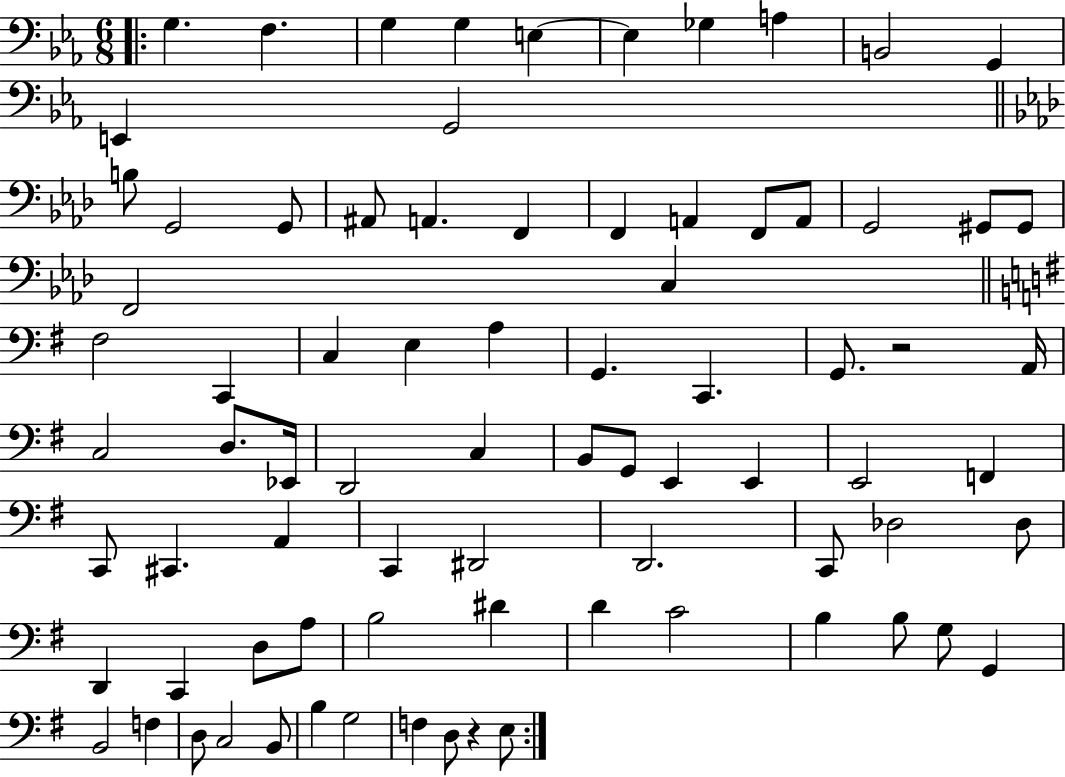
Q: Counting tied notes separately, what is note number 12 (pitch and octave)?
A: G2